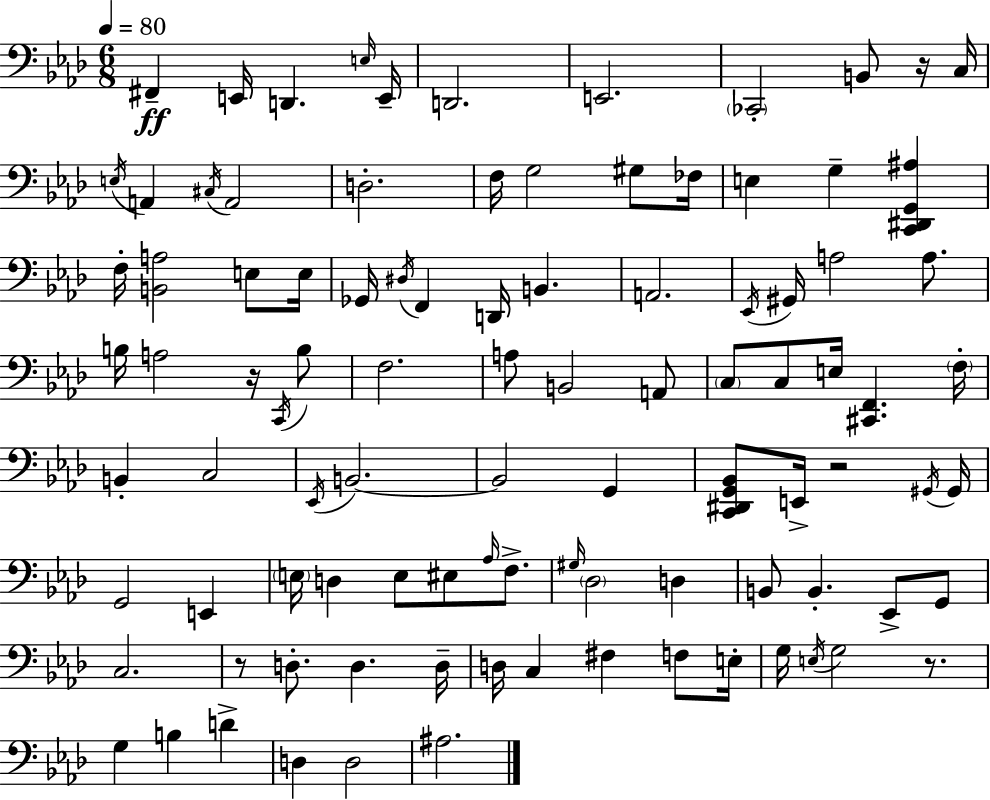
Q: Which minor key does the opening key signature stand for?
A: F minor